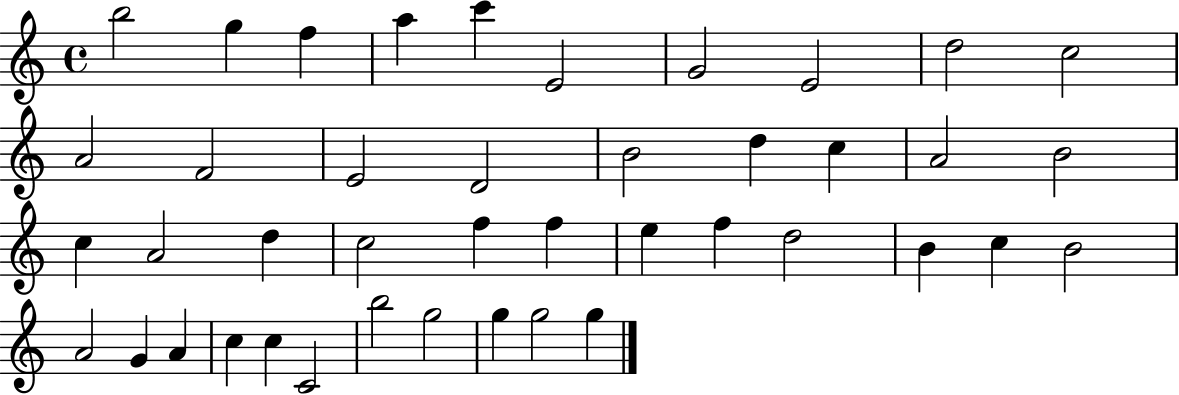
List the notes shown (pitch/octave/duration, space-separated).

B5/h G5/q F5/q A5/q C6/q E4/h G4/h E4/h D5/h C5/h A4/h F4/h E4/h D4/h B4/h D5/q C5/q A4/h B4/h C5/q A4/h D5/q C5/h F5/q F5/q E5/q F5/q D5/h B4/q C5/q B4/h A4/h G4/q A4/q C5/q C5/q C4/h B5/h G5/h G5/q G5/h G5/q